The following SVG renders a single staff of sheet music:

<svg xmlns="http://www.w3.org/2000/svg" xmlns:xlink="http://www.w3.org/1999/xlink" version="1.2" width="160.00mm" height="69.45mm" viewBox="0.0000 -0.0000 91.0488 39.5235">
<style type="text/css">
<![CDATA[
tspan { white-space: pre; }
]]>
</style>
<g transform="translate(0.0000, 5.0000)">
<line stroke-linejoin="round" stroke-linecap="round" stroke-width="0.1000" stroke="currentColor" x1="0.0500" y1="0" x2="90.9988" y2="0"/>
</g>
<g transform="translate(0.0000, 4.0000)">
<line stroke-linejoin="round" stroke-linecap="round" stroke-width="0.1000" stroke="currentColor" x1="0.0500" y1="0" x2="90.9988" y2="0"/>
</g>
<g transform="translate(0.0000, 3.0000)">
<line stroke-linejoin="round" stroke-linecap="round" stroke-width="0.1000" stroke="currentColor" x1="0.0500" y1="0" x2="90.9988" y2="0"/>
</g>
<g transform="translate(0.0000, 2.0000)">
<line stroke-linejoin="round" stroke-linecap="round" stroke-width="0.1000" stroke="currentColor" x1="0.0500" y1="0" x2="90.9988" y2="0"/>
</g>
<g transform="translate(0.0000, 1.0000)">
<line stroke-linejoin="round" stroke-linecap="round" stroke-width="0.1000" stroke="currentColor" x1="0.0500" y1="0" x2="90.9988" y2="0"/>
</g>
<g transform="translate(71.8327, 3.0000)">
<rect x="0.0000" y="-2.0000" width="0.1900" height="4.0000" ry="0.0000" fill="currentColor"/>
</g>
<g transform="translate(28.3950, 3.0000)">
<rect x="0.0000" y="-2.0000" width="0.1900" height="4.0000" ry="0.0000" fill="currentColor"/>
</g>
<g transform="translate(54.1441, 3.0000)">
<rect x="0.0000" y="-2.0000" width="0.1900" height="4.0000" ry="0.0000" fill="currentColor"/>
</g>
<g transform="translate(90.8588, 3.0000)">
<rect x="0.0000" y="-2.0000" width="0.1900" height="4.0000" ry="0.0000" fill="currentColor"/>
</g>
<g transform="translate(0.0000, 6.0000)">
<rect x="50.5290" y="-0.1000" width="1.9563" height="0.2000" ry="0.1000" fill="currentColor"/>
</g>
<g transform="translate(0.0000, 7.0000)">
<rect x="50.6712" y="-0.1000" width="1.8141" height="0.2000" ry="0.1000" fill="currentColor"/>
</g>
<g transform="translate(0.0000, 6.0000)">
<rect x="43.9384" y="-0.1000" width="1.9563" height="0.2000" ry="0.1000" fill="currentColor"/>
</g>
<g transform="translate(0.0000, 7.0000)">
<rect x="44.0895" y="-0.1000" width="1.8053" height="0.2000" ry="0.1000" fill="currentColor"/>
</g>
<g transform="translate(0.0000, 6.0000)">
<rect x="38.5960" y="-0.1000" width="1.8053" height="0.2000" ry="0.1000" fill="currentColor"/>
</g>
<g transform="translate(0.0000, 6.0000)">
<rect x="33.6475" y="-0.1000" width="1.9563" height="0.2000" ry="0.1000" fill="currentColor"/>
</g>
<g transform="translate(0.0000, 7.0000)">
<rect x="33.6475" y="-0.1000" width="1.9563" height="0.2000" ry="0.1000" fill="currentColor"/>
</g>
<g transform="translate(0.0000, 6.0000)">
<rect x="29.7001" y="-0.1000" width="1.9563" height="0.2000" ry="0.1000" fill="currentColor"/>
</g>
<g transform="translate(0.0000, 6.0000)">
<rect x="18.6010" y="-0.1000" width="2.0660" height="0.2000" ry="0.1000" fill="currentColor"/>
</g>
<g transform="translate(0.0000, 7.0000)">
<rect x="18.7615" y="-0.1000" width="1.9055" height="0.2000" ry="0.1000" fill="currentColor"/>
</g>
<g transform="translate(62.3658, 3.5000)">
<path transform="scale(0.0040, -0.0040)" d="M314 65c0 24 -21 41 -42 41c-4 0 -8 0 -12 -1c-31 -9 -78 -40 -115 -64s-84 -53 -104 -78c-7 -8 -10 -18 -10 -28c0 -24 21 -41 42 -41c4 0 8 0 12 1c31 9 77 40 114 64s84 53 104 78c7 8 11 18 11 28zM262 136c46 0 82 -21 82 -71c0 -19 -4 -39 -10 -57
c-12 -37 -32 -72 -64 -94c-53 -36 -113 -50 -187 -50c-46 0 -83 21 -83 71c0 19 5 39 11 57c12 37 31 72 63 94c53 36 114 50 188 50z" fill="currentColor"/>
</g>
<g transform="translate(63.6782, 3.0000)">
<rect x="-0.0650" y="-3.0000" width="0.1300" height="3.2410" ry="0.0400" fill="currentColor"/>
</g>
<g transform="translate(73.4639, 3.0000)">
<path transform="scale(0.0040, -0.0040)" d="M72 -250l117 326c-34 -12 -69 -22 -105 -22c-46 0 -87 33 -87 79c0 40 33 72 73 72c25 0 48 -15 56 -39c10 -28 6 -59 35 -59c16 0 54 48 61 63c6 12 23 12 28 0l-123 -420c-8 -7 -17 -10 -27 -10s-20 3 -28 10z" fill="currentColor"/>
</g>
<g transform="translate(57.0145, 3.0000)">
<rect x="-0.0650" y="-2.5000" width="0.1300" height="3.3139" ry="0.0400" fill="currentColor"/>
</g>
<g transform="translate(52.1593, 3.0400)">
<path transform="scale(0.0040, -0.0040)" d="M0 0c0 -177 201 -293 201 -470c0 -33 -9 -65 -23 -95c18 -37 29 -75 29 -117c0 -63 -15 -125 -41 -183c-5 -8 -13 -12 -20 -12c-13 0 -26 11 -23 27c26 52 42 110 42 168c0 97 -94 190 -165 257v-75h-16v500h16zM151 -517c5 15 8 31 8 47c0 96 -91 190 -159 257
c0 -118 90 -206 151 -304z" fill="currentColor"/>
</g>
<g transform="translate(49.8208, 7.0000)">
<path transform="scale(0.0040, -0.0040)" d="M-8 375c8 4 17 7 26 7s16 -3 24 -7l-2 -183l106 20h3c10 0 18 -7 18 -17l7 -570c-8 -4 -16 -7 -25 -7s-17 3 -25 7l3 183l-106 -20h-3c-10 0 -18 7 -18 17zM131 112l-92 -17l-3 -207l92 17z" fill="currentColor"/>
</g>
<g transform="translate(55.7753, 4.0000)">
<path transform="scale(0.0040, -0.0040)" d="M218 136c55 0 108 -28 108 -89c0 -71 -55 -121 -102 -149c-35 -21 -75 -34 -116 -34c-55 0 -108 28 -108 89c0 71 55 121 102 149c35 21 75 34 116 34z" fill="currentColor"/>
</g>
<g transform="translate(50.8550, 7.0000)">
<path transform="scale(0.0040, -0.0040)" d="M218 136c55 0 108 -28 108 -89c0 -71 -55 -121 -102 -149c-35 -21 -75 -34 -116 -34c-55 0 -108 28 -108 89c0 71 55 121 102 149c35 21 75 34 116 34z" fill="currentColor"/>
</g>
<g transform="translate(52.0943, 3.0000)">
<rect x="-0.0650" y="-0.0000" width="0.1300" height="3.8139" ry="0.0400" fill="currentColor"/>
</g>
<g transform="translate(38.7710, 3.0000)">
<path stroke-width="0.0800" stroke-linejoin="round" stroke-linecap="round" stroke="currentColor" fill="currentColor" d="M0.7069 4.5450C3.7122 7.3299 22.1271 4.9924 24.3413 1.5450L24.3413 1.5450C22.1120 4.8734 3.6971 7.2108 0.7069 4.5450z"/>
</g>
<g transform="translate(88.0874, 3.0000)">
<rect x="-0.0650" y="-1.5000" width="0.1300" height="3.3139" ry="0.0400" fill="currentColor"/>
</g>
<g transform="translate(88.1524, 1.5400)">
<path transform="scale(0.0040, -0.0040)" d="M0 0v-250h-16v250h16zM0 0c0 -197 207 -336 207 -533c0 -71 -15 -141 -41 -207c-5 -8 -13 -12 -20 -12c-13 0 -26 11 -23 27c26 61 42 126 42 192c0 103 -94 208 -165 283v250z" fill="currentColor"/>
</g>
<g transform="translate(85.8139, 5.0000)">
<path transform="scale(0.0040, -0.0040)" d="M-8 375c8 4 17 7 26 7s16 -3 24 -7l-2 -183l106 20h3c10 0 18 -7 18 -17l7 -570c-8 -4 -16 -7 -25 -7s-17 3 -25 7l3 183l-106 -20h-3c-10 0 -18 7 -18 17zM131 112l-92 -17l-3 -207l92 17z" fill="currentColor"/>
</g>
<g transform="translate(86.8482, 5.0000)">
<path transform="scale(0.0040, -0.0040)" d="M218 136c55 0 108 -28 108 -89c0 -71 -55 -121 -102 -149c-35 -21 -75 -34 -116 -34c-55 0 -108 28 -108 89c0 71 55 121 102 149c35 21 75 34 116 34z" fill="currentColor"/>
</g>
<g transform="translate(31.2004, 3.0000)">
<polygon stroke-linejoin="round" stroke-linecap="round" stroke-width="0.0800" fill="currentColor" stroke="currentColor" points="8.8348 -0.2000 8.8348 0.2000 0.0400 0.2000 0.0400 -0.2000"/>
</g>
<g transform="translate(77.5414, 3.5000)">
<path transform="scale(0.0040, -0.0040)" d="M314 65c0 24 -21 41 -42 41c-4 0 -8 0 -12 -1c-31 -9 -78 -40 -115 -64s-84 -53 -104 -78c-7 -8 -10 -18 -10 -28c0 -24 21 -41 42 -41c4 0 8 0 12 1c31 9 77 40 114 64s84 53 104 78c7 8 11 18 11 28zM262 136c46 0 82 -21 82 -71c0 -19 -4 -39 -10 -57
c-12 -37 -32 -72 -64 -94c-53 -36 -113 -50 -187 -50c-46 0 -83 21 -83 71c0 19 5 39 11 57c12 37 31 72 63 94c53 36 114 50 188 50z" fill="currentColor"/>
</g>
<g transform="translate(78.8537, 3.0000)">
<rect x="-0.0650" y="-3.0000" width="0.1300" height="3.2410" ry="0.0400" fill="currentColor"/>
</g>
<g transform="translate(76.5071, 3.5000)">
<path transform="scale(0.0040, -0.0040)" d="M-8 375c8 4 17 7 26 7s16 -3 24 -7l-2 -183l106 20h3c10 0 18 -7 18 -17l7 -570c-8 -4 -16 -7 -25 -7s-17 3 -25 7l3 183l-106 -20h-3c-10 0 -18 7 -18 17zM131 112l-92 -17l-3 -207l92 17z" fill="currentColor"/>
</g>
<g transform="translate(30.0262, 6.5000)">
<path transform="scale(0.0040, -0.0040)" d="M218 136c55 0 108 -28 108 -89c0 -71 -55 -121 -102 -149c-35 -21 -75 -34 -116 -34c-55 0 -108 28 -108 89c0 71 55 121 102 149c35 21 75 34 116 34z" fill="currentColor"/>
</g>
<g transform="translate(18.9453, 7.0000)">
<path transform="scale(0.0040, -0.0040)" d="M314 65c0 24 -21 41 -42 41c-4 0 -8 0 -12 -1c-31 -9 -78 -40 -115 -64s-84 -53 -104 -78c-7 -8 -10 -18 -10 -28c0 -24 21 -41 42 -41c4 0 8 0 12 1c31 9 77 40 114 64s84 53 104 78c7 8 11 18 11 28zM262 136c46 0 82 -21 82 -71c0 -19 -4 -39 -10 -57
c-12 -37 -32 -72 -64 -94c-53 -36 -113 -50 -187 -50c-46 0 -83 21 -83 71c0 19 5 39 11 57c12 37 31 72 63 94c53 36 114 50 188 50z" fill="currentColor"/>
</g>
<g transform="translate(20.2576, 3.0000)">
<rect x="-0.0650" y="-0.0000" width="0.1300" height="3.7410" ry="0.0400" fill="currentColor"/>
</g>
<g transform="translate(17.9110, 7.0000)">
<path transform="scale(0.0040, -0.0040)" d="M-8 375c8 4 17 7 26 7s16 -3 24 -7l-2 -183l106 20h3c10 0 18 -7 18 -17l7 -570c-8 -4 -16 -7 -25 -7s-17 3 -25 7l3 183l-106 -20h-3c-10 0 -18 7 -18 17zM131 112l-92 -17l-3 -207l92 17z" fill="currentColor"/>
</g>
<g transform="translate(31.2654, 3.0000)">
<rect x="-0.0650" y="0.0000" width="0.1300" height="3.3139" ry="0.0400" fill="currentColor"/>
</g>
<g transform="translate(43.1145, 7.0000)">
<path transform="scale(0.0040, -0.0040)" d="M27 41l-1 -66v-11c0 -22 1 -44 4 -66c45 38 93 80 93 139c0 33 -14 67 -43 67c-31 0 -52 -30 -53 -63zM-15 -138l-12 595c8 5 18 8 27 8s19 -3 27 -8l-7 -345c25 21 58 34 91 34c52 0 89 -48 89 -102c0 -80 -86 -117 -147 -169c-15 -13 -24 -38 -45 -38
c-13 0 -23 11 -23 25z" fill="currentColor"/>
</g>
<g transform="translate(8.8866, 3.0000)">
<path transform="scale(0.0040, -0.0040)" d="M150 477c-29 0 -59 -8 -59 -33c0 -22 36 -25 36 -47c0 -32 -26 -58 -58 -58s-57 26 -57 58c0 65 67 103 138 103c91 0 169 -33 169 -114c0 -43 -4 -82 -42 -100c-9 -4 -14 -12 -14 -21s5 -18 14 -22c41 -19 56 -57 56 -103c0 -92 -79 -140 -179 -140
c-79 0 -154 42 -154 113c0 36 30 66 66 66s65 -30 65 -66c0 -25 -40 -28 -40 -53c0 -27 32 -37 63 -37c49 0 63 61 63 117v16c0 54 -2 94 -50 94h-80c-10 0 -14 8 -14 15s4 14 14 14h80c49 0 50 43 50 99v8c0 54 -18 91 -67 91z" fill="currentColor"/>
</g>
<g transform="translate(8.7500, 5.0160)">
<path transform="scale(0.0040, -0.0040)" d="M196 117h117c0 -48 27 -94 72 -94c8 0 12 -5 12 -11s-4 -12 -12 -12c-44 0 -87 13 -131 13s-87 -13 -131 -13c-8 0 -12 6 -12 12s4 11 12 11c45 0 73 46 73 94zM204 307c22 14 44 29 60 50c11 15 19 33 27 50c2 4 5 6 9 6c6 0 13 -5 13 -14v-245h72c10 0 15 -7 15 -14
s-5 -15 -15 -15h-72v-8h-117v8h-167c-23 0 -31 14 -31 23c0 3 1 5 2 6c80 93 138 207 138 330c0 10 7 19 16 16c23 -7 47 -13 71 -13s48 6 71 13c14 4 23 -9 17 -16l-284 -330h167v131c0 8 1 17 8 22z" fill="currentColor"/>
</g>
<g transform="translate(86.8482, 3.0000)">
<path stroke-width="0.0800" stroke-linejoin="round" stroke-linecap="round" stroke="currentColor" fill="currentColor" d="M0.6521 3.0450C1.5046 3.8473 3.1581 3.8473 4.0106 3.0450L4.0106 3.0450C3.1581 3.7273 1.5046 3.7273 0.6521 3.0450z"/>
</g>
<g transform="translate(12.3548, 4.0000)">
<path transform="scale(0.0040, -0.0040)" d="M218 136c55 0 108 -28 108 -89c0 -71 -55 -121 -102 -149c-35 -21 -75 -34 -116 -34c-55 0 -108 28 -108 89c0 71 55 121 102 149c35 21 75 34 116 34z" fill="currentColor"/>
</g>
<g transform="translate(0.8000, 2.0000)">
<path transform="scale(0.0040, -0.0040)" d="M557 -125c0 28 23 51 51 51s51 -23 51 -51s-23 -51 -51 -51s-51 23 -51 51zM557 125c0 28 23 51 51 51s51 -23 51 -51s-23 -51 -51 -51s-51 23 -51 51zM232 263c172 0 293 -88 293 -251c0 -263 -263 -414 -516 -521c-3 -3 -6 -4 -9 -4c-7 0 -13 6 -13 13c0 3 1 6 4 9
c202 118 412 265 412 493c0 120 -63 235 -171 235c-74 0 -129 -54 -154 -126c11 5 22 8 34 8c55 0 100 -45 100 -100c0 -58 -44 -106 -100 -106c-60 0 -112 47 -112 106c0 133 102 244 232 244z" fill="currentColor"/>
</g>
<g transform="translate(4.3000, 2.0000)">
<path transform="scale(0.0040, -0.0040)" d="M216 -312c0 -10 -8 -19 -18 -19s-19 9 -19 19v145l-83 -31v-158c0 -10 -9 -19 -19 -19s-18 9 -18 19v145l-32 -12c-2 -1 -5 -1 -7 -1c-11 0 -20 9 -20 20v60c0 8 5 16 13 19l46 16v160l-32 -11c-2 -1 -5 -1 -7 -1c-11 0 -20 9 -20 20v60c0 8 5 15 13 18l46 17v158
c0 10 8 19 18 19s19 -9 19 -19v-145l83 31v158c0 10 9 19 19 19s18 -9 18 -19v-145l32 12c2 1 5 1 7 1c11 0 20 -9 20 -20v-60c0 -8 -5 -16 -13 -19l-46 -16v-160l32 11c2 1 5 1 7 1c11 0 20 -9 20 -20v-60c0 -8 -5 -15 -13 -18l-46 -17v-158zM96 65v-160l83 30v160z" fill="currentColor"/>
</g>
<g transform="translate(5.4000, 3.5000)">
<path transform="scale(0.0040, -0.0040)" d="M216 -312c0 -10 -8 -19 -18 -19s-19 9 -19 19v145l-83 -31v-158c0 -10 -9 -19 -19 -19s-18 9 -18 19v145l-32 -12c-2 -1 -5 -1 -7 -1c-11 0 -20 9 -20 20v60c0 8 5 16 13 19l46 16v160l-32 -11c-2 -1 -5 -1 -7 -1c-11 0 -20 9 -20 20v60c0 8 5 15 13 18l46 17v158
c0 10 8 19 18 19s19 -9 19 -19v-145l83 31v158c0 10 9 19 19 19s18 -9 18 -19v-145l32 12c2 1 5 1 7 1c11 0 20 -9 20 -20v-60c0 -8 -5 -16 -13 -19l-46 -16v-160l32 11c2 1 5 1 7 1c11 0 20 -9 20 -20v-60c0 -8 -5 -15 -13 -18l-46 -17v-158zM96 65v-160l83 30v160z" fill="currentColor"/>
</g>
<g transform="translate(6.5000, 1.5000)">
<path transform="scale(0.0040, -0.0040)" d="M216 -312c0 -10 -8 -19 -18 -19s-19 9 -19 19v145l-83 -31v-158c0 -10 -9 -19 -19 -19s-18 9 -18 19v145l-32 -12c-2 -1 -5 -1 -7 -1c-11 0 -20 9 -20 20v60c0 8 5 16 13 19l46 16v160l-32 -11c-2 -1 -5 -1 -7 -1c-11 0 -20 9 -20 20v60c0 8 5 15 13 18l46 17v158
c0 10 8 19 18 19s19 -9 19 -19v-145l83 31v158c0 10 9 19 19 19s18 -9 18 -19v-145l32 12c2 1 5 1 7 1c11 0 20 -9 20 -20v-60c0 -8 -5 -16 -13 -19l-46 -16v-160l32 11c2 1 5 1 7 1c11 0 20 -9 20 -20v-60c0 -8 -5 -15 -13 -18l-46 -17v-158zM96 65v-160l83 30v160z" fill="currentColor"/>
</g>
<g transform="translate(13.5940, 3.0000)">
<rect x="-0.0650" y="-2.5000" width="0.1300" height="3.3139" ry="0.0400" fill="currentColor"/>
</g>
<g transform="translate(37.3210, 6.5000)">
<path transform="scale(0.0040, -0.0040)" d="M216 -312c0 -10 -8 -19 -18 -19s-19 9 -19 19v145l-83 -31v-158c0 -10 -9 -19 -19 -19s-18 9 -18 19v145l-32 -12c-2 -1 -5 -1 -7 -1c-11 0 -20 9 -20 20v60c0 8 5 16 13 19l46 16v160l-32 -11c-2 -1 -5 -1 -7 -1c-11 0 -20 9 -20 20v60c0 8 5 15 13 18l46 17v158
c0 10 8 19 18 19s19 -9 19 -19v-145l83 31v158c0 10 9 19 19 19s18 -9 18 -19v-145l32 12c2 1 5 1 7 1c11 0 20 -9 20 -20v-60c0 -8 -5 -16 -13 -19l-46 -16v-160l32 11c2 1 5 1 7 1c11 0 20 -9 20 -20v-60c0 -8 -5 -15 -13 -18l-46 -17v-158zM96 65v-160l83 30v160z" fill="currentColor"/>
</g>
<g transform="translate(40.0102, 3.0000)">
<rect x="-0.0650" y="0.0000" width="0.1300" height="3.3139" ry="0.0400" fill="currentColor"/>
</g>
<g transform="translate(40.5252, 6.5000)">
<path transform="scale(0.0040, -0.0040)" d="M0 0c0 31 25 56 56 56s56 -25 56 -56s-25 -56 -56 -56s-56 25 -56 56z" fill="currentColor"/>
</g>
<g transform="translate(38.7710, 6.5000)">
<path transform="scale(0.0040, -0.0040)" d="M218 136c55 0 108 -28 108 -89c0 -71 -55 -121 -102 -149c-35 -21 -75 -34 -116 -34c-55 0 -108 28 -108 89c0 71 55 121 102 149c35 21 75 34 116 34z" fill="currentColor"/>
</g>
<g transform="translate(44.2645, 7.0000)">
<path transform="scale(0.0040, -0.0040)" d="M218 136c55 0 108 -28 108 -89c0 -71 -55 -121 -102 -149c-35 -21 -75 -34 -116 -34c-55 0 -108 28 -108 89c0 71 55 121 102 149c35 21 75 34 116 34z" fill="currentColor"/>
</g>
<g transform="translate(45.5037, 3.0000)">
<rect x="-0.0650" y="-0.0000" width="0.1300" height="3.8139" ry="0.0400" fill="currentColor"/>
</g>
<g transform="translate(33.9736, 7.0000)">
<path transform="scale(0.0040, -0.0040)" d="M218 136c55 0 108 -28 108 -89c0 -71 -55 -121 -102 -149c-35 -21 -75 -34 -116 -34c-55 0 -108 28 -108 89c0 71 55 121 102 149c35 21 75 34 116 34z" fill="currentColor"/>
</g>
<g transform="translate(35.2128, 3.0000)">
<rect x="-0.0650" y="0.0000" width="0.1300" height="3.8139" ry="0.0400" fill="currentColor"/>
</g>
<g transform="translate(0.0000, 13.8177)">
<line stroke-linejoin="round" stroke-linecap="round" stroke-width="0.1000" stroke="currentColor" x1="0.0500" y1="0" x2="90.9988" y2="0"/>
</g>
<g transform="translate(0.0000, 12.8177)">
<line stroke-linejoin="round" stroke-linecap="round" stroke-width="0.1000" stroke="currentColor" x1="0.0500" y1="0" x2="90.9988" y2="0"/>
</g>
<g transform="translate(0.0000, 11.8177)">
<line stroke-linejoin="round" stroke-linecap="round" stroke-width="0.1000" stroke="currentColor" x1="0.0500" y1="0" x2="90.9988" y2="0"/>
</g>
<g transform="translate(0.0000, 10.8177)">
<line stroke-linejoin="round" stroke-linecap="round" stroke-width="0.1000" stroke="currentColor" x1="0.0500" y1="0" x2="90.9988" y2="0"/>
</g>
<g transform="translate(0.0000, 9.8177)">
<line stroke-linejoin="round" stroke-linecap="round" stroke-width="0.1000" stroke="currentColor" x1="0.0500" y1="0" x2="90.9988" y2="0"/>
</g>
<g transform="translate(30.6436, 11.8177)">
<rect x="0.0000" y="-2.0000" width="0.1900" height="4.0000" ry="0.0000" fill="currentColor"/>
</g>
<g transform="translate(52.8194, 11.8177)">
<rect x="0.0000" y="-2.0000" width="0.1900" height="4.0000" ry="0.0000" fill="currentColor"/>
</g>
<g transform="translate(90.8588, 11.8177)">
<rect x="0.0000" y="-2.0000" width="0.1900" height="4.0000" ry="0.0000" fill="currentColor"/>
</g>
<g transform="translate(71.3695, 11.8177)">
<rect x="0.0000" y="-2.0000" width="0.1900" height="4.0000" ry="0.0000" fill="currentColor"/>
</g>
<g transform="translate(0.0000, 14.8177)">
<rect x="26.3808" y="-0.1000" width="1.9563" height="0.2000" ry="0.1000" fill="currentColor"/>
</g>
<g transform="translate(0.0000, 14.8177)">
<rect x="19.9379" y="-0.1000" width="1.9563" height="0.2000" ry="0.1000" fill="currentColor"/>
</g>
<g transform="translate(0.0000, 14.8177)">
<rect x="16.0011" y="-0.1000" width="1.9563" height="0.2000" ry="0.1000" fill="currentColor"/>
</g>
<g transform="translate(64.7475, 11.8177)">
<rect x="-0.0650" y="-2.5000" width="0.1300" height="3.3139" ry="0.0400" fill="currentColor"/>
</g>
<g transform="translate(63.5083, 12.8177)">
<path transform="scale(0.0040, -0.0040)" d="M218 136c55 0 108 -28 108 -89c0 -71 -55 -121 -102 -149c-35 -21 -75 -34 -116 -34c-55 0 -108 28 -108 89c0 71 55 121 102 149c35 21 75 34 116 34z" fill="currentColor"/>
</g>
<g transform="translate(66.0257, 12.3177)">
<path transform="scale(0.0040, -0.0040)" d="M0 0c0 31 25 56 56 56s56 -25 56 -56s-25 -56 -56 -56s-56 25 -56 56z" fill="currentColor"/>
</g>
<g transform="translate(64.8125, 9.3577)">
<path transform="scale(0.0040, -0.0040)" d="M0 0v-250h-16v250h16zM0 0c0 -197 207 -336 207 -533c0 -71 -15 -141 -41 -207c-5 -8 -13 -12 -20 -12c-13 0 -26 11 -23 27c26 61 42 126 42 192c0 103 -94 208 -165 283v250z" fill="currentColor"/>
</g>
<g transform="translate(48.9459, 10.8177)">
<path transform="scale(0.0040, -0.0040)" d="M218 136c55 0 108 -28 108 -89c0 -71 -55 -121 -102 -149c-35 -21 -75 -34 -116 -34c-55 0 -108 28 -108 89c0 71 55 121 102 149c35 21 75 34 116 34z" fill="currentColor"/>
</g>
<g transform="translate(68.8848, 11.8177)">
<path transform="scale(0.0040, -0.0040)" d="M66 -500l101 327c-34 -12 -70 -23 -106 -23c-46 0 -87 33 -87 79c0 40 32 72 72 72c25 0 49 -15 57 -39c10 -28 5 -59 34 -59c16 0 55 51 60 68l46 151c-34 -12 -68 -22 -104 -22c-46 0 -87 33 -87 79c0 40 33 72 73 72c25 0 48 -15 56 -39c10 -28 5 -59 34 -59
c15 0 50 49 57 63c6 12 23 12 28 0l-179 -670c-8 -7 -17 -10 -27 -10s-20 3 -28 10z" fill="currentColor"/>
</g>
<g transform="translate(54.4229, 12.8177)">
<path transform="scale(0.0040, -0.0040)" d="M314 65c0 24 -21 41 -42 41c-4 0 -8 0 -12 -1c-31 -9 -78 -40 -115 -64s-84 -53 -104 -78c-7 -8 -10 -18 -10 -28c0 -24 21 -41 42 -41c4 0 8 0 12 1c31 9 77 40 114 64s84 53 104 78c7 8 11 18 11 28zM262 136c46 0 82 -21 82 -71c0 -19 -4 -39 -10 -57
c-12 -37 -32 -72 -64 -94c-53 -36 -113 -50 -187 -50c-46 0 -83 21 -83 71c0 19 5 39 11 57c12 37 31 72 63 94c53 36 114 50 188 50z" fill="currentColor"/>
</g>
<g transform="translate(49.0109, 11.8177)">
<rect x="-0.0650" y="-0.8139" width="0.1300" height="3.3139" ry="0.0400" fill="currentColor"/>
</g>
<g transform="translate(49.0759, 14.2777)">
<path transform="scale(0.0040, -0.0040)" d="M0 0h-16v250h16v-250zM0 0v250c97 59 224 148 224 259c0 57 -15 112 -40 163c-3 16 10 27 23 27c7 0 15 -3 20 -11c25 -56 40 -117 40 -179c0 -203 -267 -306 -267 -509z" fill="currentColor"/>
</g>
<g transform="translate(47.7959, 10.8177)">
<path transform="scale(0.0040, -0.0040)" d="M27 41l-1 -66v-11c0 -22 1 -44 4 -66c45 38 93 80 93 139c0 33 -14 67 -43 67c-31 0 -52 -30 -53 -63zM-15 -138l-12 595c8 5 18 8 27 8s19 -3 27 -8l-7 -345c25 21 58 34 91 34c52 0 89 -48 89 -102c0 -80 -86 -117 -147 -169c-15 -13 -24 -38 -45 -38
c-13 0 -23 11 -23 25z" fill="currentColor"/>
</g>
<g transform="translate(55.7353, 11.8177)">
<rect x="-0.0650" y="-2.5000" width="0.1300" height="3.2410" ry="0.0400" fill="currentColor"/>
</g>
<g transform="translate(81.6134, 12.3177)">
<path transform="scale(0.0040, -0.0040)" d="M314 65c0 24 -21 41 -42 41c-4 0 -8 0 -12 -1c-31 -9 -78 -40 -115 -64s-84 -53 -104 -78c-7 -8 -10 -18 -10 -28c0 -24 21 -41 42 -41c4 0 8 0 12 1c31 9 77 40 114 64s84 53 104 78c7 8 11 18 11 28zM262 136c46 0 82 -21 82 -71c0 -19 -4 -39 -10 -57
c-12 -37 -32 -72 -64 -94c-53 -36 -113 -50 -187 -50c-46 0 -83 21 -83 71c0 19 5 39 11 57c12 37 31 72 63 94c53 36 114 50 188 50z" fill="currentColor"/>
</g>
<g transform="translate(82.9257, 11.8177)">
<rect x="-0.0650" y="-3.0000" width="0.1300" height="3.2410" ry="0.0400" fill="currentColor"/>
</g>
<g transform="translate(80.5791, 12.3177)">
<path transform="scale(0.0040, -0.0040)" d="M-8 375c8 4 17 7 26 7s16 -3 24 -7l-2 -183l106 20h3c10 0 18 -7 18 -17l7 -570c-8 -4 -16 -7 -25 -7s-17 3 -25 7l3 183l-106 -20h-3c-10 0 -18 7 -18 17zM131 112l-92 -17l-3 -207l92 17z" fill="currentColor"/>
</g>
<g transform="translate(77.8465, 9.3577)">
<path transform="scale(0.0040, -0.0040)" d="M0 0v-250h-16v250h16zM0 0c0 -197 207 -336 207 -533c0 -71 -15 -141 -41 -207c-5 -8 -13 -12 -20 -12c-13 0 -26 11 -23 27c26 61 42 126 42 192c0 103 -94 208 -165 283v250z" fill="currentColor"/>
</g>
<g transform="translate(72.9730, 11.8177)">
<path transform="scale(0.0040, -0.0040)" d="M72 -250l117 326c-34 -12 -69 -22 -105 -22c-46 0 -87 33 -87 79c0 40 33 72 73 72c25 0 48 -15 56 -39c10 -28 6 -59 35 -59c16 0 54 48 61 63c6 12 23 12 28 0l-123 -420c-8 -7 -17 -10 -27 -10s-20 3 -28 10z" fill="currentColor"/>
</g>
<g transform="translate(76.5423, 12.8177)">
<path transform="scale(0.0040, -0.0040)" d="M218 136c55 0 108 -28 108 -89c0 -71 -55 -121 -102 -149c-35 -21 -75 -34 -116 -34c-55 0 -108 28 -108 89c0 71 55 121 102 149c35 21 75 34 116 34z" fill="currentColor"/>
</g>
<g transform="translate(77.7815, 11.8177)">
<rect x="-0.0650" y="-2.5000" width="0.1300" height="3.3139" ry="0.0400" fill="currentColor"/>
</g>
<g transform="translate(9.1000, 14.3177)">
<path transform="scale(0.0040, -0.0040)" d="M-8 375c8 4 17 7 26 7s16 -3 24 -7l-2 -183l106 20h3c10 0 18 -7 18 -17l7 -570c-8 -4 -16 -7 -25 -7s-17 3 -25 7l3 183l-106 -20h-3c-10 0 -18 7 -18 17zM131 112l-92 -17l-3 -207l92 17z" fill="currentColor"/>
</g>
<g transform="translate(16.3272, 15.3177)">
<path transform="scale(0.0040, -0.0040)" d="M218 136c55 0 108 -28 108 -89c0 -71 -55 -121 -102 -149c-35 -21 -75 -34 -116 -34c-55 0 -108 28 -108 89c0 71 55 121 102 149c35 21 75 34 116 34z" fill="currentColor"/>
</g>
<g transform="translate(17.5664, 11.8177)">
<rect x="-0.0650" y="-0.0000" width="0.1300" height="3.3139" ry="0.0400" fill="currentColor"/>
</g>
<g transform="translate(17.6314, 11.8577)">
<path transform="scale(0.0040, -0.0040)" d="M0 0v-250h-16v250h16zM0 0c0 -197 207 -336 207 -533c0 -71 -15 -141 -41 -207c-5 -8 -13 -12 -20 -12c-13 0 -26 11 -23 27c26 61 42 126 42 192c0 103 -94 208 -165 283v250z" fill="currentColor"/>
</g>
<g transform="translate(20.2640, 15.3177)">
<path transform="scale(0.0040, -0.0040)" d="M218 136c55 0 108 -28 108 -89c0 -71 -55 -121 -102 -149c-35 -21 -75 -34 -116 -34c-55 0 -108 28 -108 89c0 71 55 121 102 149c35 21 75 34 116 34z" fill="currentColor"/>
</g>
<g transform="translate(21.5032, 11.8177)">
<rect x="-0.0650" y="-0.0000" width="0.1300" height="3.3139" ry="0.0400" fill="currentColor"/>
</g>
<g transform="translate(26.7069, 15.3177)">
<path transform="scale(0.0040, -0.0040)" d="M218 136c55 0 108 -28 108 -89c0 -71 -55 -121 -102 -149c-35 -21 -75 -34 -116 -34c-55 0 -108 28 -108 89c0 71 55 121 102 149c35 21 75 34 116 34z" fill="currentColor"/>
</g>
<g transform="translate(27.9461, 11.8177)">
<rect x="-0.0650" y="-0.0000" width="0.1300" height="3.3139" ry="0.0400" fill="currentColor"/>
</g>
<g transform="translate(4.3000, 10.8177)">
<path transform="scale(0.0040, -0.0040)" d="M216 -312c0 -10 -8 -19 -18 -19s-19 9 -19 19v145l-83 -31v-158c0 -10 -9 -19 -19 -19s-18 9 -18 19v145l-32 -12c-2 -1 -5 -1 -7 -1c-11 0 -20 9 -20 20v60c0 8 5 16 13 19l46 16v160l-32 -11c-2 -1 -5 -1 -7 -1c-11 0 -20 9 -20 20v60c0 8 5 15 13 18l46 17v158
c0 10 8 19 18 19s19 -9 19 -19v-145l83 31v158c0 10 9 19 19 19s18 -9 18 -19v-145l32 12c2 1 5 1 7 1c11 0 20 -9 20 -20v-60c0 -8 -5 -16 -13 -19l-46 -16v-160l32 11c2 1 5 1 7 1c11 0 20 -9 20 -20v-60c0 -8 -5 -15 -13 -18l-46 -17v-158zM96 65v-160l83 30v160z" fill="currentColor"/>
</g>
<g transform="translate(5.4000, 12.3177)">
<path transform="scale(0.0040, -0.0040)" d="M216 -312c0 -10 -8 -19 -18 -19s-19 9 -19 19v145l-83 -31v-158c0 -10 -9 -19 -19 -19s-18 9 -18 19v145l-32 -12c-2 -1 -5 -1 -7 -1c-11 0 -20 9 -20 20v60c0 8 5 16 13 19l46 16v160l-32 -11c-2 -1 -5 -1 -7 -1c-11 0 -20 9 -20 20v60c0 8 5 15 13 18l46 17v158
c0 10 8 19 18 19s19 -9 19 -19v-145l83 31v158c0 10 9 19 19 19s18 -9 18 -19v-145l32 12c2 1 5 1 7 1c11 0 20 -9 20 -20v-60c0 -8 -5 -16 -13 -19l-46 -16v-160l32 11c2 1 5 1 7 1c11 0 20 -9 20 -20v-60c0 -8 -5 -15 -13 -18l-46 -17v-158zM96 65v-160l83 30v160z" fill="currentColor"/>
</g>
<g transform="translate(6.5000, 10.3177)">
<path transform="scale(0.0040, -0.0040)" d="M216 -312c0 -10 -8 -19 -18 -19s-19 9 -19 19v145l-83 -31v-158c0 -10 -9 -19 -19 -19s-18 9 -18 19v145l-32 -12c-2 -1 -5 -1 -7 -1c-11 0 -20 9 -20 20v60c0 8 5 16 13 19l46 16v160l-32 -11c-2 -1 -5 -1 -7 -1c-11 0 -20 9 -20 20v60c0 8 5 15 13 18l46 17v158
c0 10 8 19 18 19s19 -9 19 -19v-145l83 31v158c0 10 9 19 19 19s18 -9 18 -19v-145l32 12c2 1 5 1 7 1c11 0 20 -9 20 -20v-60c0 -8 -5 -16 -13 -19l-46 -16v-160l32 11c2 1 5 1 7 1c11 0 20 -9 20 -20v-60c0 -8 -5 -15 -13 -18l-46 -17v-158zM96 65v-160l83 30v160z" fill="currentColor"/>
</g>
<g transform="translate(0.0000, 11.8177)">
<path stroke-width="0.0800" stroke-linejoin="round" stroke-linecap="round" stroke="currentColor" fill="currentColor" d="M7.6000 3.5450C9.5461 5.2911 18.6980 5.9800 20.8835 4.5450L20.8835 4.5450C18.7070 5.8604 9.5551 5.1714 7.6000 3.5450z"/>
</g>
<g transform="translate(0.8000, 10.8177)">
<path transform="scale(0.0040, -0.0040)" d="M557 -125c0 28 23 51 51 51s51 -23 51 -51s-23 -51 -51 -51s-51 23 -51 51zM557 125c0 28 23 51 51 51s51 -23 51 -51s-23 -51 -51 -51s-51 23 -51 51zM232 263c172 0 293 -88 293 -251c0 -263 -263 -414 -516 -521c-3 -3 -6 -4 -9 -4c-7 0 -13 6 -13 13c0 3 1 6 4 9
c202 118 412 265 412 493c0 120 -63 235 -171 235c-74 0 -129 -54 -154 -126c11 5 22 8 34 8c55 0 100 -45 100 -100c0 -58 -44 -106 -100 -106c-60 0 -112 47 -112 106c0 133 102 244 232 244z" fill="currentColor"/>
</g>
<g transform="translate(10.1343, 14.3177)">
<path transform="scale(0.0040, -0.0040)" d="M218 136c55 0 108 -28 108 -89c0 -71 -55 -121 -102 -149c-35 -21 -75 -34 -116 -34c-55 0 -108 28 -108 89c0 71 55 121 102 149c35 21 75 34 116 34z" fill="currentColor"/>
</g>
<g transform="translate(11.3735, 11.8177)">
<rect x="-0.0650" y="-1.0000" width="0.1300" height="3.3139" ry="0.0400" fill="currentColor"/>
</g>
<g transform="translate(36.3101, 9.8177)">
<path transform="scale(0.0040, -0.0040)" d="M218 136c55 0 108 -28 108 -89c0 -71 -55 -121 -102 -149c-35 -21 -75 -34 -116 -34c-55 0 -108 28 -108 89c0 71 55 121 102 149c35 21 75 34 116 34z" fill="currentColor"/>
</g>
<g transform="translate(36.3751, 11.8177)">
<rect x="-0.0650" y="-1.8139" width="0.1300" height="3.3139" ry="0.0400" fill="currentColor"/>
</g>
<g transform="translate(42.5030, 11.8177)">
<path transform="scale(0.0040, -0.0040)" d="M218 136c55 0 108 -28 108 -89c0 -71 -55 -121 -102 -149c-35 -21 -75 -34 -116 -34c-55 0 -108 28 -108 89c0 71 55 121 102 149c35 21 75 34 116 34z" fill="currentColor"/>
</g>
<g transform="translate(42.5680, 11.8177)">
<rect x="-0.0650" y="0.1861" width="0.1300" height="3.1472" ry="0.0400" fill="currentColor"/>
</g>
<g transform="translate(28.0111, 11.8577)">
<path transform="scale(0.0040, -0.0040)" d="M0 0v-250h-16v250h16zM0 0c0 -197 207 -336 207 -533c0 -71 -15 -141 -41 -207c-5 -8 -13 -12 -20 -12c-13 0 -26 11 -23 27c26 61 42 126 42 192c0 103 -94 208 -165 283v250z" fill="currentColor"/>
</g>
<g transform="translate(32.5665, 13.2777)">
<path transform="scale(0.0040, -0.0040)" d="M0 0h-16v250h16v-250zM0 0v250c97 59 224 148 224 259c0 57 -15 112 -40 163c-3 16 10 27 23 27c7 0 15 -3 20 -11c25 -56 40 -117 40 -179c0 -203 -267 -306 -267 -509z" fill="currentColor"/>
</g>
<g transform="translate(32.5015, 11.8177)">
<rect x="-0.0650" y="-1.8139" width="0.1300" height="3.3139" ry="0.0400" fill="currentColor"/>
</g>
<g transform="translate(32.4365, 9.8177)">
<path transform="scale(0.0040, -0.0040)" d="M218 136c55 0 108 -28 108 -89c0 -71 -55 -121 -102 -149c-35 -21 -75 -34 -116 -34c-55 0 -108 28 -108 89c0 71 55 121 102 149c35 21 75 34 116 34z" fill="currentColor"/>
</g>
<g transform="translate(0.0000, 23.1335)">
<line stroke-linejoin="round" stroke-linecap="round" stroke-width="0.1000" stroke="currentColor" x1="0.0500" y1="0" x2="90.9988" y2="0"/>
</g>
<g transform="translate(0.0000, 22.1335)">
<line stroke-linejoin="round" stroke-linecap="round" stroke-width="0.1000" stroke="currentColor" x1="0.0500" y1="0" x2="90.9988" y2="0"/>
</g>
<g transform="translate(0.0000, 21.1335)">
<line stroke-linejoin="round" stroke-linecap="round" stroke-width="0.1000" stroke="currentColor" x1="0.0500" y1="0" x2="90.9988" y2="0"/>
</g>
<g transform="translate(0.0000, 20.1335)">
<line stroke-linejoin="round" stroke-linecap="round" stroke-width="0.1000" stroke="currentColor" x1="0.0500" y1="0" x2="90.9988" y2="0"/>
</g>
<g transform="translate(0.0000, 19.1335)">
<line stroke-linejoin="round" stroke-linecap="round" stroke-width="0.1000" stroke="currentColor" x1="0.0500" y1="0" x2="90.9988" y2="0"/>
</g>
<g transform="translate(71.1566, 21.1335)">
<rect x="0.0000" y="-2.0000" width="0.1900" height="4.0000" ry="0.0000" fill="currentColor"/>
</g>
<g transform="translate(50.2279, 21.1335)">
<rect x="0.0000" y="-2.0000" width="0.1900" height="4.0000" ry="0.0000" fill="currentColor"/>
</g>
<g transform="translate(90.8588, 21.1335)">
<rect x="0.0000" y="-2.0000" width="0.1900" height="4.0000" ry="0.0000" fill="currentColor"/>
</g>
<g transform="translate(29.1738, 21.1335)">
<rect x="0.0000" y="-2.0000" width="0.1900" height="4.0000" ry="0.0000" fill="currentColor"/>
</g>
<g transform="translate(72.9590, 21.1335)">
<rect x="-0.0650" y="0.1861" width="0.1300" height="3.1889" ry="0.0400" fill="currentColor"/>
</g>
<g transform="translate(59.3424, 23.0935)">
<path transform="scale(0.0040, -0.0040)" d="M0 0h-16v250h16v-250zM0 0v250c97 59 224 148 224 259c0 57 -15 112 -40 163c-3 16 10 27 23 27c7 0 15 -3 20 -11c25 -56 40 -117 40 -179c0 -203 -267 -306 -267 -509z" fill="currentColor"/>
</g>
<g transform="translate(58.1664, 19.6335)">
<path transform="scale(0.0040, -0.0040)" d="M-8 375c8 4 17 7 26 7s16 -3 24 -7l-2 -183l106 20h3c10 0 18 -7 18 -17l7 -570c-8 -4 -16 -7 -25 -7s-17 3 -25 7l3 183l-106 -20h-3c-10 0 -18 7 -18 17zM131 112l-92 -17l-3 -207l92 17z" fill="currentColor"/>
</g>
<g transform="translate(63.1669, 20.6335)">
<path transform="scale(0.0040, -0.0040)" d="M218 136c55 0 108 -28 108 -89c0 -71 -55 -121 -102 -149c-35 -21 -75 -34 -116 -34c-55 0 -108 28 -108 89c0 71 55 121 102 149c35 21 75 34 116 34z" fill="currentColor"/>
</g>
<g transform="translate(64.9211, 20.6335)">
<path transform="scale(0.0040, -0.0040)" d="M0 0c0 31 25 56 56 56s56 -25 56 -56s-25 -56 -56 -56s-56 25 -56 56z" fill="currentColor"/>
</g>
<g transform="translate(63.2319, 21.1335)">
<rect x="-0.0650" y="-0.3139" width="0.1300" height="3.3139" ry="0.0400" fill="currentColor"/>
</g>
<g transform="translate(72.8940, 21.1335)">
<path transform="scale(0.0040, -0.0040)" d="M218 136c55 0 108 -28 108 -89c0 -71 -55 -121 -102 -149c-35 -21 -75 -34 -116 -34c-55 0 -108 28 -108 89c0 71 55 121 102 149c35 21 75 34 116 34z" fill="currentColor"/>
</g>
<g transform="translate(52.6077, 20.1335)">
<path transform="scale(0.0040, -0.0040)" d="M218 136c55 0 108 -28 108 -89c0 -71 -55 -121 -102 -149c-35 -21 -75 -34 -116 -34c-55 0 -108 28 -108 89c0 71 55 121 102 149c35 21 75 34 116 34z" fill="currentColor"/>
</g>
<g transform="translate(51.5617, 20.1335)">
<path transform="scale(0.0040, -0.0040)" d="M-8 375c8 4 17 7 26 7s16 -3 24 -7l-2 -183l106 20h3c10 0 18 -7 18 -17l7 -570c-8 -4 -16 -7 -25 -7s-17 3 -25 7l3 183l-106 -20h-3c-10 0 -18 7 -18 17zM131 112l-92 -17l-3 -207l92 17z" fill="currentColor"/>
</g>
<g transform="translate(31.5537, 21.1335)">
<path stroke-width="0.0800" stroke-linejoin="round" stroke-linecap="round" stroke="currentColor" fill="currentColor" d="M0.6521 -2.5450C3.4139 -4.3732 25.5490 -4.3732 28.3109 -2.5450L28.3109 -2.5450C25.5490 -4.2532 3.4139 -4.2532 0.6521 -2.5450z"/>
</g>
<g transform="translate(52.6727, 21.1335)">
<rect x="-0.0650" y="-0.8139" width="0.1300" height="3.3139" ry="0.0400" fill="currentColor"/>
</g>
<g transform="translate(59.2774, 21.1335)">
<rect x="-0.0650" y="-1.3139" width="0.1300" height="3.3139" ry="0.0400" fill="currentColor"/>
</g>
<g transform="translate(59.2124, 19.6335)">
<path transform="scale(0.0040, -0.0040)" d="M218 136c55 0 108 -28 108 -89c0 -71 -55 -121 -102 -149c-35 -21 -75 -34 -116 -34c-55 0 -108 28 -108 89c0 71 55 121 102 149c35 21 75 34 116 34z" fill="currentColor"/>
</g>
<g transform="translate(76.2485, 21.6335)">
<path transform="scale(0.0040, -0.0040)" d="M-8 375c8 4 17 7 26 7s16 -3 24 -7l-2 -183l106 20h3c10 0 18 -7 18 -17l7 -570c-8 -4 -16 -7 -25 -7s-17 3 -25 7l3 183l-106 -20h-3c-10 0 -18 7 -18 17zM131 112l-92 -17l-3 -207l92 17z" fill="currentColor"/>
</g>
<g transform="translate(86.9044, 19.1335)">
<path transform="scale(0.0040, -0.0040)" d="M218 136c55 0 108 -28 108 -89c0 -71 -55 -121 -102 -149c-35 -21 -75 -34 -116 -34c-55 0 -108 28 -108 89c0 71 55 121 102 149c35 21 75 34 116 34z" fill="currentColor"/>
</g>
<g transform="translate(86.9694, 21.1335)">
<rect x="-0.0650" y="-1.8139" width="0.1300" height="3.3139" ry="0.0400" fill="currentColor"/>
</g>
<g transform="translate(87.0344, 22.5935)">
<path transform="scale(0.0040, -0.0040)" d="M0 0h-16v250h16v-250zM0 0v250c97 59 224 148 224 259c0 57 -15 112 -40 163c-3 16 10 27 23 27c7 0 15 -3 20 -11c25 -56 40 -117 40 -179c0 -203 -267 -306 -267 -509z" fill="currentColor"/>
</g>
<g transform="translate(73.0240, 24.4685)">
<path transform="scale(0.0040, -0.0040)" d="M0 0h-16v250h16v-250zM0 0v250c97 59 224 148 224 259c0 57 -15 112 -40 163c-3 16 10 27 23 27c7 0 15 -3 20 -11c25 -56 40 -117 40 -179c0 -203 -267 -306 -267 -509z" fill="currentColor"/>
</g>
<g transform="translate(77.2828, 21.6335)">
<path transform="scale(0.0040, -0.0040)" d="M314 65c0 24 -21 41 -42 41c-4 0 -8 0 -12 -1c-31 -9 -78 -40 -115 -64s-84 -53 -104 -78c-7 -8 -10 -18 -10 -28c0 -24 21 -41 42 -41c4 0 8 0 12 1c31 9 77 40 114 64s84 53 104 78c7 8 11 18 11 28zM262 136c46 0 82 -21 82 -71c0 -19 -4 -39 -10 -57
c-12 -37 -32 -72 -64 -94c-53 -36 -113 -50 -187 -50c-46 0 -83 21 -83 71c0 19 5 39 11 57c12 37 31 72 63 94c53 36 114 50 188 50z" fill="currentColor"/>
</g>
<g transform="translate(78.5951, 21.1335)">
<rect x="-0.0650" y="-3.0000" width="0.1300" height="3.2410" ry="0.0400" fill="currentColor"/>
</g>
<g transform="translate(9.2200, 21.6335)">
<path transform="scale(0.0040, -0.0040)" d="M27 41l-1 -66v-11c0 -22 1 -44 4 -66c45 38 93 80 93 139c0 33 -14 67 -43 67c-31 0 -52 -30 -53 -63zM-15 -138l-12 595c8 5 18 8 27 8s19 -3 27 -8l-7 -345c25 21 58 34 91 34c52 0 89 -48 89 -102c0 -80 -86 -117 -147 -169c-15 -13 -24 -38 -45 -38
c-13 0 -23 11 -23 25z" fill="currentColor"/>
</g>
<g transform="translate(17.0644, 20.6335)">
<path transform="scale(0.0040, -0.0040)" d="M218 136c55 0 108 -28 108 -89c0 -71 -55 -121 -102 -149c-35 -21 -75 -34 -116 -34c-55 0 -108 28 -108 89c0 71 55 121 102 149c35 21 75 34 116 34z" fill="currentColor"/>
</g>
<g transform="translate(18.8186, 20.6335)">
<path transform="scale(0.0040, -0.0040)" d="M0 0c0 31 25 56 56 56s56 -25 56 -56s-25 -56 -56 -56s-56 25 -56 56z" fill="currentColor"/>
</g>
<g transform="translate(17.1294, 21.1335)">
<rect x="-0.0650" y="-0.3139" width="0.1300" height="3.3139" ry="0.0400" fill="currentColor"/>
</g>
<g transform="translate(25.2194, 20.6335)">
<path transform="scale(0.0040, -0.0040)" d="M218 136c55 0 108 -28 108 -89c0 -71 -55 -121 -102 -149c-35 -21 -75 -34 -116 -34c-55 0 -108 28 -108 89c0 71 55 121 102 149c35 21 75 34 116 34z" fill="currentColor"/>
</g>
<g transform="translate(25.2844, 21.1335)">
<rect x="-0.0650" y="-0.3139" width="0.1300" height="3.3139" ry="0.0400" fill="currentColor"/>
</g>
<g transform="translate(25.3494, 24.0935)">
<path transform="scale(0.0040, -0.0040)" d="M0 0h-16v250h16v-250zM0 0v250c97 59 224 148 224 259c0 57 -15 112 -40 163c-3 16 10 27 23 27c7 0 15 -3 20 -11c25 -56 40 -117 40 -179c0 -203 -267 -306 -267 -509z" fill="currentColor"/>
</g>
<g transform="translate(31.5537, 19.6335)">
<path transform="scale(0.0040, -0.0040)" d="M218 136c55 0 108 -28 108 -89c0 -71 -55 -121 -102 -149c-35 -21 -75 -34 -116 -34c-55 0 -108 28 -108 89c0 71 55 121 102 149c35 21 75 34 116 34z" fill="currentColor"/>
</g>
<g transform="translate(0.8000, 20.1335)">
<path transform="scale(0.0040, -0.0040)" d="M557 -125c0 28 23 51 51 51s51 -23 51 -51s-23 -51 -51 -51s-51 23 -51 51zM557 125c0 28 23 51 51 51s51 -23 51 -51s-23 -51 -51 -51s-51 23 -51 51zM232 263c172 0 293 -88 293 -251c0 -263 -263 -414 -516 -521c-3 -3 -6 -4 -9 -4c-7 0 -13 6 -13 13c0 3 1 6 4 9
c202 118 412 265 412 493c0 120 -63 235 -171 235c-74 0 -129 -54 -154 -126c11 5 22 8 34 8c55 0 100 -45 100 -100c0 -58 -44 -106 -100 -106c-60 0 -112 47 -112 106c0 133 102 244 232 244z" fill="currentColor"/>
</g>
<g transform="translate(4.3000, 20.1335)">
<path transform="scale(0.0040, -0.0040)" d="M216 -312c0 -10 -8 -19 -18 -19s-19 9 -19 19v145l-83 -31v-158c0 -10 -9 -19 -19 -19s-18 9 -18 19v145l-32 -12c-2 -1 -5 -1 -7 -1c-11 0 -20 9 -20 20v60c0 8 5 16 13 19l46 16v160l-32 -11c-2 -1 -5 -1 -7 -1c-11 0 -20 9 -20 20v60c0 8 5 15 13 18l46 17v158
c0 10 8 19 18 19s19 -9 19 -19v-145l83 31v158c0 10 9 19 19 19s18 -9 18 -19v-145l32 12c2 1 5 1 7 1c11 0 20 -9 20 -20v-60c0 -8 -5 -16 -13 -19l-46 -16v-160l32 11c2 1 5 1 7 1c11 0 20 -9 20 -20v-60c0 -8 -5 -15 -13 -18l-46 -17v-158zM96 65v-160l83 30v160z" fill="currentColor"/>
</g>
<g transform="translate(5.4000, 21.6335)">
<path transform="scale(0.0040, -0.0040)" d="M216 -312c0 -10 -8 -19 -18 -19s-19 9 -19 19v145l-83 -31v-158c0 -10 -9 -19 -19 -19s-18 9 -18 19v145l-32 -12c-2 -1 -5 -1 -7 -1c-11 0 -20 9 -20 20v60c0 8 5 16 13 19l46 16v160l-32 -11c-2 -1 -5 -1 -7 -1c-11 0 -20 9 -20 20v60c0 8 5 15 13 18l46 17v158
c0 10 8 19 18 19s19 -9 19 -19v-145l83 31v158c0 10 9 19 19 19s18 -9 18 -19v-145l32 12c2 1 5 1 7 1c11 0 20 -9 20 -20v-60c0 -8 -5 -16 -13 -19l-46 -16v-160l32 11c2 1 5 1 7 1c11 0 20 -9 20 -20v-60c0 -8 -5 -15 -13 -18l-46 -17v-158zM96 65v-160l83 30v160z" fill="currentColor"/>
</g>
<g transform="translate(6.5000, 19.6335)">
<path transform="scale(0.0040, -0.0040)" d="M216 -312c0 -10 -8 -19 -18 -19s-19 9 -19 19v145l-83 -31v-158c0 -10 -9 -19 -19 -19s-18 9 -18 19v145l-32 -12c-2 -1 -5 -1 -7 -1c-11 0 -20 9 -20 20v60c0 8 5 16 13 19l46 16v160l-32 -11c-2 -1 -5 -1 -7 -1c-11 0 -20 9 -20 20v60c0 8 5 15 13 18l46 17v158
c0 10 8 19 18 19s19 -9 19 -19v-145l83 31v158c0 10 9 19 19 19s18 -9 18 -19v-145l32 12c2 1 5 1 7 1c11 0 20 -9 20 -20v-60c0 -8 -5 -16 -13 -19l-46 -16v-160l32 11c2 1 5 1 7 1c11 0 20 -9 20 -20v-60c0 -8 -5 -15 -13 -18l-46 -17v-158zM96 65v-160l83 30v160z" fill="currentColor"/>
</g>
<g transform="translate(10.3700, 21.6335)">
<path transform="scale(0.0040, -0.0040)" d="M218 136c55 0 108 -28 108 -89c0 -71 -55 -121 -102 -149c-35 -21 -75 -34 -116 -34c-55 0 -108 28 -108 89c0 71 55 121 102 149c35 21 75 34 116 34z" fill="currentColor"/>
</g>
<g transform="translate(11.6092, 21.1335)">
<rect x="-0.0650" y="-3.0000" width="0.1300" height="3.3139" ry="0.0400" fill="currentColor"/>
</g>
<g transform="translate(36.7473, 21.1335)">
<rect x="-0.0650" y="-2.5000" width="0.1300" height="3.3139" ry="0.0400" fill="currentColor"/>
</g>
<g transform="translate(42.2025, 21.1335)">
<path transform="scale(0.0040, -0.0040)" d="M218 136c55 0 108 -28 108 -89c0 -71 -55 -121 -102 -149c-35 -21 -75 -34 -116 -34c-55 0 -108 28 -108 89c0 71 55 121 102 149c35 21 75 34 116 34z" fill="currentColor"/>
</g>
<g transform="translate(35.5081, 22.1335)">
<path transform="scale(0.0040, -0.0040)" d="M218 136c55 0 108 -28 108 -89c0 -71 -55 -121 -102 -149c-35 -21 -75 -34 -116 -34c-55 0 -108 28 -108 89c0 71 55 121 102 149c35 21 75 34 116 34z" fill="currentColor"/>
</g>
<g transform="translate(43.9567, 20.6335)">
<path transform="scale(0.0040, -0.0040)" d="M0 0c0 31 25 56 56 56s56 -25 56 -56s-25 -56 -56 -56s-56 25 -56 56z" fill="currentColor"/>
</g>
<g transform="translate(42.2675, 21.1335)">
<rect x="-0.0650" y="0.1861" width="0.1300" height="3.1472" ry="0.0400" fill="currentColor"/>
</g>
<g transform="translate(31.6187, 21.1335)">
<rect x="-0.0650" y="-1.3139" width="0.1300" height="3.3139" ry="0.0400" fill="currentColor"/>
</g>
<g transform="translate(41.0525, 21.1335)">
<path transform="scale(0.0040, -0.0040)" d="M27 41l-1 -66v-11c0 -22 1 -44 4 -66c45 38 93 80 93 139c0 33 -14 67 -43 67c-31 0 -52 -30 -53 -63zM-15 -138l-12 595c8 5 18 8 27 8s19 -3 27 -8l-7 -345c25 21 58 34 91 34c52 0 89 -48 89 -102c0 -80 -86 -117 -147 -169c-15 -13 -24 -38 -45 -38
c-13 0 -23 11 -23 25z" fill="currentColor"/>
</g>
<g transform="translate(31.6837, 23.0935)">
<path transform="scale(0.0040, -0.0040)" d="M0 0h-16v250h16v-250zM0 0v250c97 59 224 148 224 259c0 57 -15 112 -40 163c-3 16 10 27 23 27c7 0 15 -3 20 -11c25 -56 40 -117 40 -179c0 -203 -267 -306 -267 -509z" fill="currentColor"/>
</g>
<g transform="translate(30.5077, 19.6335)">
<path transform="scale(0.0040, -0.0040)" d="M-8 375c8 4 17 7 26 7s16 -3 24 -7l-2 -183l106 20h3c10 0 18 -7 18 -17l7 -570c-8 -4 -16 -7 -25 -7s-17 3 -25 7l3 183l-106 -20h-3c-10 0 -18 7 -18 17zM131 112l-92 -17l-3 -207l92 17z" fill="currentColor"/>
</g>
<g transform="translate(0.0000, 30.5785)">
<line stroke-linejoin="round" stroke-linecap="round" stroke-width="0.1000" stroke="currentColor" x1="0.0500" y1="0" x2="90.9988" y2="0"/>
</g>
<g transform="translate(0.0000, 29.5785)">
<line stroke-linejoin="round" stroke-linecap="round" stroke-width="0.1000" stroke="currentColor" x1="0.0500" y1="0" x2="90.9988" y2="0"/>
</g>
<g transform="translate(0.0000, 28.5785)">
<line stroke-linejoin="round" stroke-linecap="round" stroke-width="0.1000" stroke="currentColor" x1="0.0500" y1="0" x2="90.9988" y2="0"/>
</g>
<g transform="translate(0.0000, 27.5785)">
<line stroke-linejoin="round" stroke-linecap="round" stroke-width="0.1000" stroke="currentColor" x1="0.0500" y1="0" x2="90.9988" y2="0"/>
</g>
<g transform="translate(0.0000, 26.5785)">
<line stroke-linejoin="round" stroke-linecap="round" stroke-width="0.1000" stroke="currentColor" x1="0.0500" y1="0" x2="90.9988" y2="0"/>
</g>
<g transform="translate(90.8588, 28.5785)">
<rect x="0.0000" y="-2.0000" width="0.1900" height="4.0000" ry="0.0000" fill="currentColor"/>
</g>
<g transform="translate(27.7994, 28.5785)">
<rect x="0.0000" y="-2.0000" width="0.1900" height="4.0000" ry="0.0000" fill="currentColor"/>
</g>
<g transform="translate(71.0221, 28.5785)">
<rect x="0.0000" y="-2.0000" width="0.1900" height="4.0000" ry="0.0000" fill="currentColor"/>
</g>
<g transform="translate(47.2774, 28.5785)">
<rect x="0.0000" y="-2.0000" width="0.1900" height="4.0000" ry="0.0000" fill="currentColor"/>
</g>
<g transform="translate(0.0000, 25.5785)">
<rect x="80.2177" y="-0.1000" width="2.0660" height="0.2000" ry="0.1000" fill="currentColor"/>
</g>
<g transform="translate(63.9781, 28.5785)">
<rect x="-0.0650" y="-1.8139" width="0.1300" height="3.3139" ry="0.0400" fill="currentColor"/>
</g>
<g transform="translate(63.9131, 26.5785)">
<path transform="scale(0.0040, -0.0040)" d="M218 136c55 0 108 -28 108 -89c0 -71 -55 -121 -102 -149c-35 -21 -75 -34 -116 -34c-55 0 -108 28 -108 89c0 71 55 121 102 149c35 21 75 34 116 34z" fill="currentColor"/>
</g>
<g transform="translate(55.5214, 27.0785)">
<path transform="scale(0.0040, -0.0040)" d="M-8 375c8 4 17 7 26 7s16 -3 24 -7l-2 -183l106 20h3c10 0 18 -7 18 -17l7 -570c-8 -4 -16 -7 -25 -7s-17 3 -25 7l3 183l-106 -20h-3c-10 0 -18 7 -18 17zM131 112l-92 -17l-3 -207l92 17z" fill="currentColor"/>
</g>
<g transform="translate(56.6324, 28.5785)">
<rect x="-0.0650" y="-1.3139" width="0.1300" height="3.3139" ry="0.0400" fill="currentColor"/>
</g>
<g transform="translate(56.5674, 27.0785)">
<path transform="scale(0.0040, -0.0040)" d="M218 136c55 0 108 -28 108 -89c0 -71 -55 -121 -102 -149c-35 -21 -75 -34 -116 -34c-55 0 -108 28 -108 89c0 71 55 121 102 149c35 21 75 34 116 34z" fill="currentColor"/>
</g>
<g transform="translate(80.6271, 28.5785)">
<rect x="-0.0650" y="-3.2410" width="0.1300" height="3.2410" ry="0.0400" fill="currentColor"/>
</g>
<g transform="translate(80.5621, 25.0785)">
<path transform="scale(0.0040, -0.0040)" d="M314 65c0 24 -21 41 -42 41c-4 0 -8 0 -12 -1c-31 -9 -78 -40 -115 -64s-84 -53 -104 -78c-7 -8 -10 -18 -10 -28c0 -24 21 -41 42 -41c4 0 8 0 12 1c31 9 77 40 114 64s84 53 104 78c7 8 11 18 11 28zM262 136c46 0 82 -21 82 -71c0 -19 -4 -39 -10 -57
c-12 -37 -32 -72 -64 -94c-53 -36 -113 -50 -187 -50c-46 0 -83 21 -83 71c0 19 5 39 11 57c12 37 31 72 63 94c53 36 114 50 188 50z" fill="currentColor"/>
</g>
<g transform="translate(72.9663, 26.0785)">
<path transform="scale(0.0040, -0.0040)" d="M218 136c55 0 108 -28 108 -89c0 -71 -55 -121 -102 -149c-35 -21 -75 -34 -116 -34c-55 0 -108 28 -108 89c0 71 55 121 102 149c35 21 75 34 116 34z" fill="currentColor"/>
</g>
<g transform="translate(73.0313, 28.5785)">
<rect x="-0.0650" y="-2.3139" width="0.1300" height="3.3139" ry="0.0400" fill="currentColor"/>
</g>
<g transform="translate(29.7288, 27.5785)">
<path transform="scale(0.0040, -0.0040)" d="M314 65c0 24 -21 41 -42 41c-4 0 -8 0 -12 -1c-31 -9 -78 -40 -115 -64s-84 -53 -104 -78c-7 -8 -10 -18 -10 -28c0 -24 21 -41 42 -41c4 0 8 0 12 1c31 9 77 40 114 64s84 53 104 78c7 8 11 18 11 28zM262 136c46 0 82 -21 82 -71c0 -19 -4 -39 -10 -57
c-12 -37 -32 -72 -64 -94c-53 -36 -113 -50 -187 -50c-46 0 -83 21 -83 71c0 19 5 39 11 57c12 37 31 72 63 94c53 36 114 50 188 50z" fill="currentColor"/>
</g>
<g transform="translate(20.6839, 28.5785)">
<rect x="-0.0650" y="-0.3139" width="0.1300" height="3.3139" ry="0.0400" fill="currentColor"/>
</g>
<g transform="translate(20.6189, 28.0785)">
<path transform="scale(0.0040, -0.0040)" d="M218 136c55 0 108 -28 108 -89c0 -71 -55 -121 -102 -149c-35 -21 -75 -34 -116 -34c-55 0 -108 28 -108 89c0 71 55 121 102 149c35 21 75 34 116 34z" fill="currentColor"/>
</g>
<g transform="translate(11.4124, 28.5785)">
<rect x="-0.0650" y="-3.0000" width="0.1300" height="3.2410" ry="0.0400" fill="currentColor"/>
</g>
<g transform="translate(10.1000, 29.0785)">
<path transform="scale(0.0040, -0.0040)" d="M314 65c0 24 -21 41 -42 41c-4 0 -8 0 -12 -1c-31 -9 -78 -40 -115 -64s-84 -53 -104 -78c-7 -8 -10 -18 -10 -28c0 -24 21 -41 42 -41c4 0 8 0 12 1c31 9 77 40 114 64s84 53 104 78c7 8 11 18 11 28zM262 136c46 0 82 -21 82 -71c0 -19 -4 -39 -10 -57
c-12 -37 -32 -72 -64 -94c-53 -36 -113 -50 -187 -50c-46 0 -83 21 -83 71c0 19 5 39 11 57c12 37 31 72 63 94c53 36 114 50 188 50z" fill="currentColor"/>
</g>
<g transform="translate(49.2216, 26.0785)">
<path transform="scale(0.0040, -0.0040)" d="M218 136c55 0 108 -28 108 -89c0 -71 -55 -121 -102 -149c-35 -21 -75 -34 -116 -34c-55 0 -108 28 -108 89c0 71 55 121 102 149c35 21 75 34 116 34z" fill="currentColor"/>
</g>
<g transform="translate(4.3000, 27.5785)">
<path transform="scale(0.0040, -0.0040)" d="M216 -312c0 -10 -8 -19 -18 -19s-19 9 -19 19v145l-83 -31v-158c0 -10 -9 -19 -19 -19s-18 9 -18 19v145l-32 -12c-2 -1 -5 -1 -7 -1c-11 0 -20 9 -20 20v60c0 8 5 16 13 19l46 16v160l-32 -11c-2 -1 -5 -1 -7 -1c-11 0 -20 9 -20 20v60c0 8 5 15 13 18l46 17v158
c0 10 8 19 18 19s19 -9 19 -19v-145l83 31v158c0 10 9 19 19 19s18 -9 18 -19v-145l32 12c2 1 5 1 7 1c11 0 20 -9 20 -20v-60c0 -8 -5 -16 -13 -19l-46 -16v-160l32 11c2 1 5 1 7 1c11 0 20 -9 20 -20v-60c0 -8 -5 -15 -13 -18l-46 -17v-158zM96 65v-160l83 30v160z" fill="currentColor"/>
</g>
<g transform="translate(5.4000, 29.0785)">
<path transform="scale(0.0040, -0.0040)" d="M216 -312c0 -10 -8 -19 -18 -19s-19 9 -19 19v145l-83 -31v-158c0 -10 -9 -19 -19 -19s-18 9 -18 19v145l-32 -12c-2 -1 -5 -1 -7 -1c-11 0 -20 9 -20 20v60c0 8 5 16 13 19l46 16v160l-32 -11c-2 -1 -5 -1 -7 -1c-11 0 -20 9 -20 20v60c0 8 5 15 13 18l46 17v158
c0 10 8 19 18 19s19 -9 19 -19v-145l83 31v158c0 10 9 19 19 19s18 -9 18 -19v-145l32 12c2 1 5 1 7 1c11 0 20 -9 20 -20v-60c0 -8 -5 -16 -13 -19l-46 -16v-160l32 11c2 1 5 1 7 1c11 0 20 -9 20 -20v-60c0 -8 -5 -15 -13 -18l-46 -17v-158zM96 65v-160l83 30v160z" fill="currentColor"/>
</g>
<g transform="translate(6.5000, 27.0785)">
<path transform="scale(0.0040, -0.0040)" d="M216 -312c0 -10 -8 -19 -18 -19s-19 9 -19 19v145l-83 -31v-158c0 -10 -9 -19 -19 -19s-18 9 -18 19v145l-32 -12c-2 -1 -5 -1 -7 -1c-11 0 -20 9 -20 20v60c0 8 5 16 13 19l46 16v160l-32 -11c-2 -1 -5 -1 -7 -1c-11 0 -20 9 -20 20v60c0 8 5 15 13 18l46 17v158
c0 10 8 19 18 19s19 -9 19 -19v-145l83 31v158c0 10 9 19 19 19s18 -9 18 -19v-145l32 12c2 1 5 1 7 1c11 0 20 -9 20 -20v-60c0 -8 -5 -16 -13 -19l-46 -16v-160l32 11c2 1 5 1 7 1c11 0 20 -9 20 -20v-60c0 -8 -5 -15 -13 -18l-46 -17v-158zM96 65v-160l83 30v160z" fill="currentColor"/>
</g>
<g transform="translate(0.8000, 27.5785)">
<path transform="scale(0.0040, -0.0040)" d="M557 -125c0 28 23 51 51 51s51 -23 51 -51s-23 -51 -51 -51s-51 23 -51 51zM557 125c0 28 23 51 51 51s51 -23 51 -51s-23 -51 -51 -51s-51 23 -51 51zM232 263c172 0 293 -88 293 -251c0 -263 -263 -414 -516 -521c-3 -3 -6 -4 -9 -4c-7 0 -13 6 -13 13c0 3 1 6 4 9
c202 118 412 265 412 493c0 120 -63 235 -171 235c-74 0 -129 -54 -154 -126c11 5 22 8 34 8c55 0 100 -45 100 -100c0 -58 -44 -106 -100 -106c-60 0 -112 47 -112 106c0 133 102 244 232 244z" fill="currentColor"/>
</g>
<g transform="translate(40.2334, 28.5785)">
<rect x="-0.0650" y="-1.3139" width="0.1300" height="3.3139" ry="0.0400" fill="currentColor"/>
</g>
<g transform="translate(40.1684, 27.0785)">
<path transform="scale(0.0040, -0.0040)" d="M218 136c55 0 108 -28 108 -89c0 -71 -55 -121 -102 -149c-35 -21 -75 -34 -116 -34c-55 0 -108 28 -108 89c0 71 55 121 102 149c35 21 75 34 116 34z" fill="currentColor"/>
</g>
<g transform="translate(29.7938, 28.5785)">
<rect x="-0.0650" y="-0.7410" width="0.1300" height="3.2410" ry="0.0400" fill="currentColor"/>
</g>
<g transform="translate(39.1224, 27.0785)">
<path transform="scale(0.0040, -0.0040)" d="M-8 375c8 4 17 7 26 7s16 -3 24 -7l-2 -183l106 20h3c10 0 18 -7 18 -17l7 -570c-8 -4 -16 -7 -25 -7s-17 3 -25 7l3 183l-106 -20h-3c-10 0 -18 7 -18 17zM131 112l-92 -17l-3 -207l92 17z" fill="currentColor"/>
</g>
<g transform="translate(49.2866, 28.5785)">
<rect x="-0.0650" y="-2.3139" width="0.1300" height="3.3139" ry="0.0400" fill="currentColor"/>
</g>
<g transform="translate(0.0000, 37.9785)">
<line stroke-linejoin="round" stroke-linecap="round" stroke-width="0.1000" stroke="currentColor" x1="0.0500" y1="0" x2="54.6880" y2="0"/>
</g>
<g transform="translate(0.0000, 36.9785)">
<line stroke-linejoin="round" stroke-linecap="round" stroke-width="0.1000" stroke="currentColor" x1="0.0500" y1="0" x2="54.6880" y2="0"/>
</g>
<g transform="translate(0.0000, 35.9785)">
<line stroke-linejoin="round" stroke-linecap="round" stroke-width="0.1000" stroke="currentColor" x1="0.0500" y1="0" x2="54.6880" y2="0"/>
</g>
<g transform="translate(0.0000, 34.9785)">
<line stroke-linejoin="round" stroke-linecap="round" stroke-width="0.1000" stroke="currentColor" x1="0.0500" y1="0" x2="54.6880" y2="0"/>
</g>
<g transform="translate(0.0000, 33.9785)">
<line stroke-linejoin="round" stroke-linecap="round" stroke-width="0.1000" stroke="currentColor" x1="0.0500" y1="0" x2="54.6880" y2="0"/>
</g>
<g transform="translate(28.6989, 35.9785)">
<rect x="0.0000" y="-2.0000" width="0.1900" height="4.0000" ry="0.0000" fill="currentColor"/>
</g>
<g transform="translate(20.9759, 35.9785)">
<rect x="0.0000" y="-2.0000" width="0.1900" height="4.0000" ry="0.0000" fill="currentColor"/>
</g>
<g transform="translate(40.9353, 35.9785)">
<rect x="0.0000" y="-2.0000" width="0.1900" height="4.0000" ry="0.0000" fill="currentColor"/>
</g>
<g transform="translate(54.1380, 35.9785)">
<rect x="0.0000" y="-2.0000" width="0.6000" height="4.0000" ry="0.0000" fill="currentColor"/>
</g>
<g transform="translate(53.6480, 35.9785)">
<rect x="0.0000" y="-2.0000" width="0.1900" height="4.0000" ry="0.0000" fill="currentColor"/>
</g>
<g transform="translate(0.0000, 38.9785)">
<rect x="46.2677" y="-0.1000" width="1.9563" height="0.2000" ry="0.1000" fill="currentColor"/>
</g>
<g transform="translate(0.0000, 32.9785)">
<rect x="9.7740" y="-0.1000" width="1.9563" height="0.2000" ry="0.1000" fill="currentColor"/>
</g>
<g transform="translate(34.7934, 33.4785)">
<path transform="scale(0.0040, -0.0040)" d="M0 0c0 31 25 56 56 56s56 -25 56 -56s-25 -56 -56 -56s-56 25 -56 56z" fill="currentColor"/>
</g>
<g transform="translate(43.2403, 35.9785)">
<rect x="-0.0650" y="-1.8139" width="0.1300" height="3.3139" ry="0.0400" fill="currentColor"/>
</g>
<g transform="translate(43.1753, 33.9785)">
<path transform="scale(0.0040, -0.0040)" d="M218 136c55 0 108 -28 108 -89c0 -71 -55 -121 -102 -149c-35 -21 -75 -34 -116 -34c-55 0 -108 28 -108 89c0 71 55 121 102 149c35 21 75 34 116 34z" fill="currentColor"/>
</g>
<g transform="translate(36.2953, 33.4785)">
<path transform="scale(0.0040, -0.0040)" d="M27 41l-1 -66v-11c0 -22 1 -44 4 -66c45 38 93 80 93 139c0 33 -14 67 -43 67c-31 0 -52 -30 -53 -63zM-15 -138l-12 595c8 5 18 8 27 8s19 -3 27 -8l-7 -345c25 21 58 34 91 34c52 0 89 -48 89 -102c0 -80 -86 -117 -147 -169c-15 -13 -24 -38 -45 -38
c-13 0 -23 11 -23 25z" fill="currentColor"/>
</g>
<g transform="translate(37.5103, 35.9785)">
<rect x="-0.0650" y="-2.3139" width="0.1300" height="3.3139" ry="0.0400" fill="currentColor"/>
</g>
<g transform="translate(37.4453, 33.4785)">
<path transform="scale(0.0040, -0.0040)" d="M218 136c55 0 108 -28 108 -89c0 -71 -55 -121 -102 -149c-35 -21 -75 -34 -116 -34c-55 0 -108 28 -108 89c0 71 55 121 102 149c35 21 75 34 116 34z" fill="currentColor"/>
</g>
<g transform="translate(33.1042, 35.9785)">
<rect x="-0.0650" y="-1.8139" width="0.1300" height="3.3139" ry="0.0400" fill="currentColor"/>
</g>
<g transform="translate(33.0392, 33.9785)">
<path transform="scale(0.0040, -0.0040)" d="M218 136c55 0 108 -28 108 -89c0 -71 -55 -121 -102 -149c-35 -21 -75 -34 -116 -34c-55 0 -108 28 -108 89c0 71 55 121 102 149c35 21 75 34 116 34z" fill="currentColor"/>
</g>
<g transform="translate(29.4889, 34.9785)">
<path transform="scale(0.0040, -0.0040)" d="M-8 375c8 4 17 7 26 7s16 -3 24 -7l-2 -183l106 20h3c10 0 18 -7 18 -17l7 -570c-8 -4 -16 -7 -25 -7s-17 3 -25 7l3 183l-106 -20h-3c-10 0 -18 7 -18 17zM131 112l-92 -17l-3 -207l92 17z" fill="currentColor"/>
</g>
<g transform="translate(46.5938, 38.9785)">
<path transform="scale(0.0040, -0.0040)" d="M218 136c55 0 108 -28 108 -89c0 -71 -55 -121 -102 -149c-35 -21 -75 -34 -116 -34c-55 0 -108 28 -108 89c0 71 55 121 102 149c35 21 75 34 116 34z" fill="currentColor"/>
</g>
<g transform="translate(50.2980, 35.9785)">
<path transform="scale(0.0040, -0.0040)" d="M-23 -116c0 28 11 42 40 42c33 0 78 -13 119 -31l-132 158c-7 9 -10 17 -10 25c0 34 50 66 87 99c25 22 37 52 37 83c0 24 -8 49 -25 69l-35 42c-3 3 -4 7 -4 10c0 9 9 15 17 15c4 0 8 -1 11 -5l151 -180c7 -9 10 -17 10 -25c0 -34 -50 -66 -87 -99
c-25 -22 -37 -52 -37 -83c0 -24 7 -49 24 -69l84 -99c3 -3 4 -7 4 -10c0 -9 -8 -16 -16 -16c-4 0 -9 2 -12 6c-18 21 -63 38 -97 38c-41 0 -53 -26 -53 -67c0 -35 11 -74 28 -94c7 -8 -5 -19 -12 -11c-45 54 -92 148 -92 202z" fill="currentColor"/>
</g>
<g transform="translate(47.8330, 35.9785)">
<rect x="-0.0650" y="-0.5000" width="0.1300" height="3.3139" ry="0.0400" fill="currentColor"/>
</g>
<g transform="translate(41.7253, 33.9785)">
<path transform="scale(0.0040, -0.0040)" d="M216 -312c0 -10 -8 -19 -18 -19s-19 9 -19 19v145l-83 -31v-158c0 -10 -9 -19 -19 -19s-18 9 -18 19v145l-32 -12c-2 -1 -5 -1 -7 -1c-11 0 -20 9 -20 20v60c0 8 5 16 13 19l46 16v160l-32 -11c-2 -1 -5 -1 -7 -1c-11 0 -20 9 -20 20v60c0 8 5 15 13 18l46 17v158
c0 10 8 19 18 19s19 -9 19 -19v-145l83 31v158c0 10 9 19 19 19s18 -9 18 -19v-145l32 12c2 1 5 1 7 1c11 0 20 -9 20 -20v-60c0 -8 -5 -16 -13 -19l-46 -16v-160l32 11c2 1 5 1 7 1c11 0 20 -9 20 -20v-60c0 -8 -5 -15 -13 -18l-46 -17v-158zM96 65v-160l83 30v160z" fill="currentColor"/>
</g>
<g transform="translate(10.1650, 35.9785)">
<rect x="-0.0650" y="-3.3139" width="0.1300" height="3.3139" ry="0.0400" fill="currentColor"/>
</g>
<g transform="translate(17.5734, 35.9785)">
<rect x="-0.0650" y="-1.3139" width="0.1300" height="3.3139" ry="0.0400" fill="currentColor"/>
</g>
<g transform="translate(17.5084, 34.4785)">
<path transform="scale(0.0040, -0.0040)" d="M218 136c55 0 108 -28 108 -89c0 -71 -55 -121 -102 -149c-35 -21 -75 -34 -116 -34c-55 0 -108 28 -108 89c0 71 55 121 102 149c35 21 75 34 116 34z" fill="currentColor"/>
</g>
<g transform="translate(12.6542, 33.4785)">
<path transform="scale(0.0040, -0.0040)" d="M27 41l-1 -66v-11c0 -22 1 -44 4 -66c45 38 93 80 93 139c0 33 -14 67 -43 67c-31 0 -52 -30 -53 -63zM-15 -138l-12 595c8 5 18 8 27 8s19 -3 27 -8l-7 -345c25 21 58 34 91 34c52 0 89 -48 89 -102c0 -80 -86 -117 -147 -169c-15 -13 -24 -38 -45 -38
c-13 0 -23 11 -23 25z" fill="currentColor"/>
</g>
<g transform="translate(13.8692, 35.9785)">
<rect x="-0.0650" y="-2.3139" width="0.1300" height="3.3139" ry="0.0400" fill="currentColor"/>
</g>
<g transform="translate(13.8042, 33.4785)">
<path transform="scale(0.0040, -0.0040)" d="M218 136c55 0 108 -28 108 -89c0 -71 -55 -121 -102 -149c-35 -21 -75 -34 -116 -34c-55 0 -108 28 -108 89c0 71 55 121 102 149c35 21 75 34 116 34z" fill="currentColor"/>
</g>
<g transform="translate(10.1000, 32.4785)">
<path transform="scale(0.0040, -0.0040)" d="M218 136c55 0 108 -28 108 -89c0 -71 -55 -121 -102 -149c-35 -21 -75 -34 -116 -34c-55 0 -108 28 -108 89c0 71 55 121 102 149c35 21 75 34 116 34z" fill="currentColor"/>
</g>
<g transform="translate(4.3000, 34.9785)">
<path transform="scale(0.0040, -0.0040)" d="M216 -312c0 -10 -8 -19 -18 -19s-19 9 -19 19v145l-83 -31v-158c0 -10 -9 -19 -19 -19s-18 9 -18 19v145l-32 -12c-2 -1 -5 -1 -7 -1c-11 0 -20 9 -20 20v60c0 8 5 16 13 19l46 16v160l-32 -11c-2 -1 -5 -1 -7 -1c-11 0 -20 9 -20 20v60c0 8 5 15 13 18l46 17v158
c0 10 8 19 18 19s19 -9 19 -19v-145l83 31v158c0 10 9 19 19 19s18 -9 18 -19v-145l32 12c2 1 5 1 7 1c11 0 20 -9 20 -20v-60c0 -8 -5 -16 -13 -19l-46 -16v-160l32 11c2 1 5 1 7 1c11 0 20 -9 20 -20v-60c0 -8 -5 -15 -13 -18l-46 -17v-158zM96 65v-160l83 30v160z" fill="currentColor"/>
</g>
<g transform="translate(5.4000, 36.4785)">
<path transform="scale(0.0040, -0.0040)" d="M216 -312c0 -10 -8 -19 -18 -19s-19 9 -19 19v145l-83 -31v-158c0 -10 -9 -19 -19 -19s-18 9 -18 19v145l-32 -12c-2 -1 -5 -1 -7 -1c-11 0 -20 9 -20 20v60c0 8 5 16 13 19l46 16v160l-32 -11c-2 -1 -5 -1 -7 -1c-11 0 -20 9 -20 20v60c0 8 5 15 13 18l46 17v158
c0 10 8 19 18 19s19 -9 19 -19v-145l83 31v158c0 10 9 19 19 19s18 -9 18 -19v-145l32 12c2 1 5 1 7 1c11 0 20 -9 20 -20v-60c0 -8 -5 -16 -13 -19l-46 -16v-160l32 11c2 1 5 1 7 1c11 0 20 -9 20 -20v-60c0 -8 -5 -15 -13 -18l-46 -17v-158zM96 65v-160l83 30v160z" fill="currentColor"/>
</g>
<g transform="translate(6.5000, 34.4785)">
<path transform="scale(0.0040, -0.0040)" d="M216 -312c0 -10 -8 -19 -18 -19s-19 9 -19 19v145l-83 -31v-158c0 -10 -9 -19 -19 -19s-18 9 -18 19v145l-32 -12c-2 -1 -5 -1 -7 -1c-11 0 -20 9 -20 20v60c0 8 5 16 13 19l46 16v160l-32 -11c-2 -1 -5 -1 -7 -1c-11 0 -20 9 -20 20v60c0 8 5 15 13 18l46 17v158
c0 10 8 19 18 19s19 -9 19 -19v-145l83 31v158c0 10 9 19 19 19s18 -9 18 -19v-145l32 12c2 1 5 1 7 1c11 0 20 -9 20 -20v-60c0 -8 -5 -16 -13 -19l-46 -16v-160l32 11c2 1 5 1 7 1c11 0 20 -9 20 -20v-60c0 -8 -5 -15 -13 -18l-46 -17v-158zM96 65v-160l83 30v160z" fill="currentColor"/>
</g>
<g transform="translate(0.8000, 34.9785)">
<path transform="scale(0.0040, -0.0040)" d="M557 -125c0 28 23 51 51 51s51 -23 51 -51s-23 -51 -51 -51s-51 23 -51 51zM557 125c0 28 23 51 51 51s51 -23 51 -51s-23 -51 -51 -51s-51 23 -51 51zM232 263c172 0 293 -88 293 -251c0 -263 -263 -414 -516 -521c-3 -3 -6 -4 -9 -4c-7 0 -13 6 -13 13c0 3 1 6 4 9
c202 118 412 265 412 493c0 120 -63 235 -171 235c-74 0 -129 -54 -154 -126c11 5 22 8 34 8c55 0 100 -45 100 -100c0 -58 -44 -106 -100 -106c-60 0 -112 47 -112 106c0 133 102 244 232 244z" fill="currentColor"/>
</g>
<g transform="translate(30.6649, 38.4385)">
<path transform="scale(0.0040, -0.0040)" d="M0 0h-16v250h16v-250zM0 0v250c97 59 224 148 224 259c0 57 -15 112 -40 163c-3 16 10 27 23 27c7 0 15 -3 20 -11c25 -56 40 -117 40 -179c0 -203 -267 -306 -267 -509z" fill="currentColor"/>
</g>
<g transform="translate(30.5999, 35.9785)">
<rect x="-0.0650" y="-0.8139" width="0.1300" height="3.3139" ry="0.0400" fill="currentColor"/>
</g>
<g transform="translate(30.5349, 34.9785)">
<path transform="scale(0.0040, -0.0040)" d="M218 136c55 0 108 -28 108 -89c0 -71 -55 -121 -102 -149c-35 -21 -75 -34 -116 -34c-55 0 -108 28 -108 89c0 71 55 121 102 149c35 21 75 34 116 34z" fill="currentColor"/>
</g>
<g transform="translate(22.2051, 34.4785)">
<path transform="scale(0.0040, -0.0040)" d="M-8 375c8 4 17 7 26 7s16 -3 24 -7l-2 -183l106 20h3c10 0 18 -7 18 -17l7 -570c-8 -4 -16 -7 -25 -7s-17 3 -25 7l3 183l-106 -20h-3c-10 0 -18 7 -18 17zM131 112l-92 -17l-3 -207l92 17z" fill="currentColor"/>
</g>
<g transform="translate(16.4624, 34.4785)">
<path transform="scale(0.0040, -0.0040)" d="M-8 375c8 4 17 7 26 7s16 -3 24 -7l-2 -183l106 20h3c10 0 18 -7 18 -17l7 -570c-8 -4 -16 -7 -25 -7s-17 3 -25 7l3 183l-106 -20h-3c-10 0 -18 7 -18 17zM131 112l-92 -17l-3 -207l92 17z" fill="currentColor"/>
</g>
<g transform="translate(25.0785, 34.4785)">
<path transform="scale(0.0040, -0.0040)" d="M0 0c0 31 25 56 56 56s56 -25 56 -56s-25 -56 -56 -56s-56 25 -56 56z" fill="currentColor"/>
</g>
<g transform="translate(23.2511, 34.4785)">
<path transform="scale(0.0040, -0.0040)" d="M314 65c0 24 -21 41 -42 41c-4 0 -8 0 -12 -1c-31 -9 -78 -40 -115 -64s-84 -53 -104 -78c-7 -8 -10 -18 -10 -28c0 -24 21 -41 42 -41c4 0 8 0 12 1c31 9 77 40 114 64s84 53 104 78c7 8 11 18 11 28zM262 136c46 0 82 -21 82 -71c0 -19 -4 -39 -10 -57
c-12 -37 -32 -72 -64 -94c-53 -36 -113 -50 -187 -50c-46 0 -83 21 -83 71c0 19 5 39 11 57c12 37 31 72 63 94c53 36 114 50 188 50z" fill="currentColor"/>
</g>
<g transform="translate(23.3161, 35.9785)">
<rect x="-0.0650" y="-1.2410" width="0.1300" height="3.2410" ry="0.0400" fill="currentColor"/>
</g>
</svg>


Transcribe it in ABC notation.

X:1
T:
M:3/4
L:1/8
K:A clef=bass
B,,2 =C,,4 | D,, C,, (^D,,3/2 _C,,2 =C,,/2 | B,,2 C,4) | z =C,4 (=G,, |
=F,,2 D,, D,,2) D,, | A, A,2 D,2 _F, | B,,4 B,,3/2 z/2 | z B,, =C,4 |
_C,2 E,3 E, | (=G, B,,2 _D,3 | =F,2 =G,) E,3 | D, =C,4 A, |
C,4 E,2 | F,4 =G,2 | B,2 =G,2 A,2 | B,2 D4 |
D2 _B,2 =G,2 | =G,6 | =F, A,3 _B,2 | ^A,2 E,,2 z2 |]